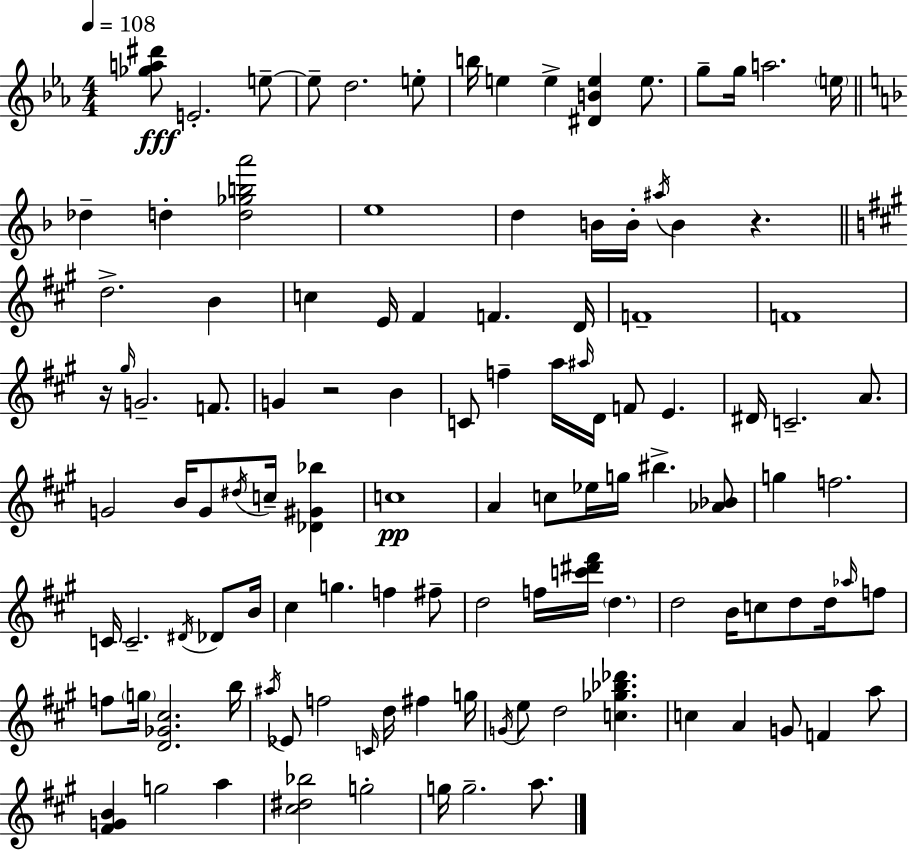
{
  \clef treble
  \numericTimeSignature
  \time 4/4
  \key ees \major
  \tempo 4 = 108
  <ges'' a'' dis'''>8\fff e'2.-. e''8--~ | e''8-- d''2. e''8-. | b''16 e''4 e''4-> <dis' b' e''>4 e''8. | g''8-- g''16 a''2. \parenthesize e''16 | \break \bar "||" \break \key d \minor des''4-- d''4-. <d'' ges'' b'' a'''>2 | e''1 | d''4 b'16 b'16-. \acciaccatura { ais''16 } b'4 r4. | \bar "||" \break \key a \major d''2.-> b'4 | c''4 e'16 fis'4 f'4. d'16 | f'1-- | f'1 | \break r16 \grace { gis''16 } g'2.-- f'8. | g'4 r2 b'4 | c'8 f''4-- a''16 \grace { ais''16 } d'16 f'8 e'4. | dis'16 c'2.-- a'8. | \break g'2 b'16 g'8 \acciaccatura { dis''16 } c''16-- <des' gis' bes''>4 | c''1\pp | a'4 c''8 ees''16 g''16 bis''4.-> <aes' bes'>8 | g''4 f''2. | \break c'16 c'2.-- \acciaccatura { dis'16 } des'8 b'16 | cis''4 g''4. f''4 fis''8-- | d''2 f''16 <c''' dis''' fis'''>16 \parenthesize d''4. | d''2 b'16 c''8 d''8 d''16 \grace { aes''16 } f''8 | \break f''8 \parenthesize g''16 <d' ges' cis''>2. b''16 | \acciaccatura { ais''16 } ees'8 f''2 \grace { c'16 } d''16 fis''4 g''16 | \acciaccatura { g'16 } e''8 d''2 <c'' ges'' bes'' des'''>4. | c''4 a'4 g'8 f'4 a''8 | \break <fis' g' b'>4 g''2 a''4 | <cis'' dis'' bes''>2 g''2-. | g''16 g''2.-- a''8. | \bar "|."
}